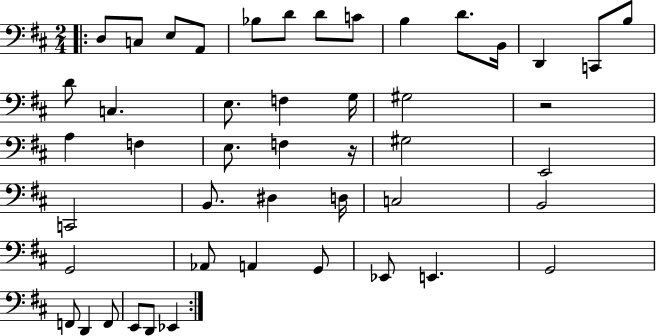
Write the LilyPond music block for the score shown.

{
  \clef bass
  \numericTimeSignature
  \time 2/4
  \key d \major
  \repeat volta 2 { \bar ".|:" d8 c8 e8 a,8 | bes8 d'8 d'8 c'8 | b4 d'8. b,16 | d,4 c,8 b8 | \break d'8 c4. | e8. f4 g16 | gis2 | r2 | \break a4 f4 | e8. f4 r16 | gis2 | e,2 | \break c,2 | b,8. dis4 d16 | c2 | b,2 | \break g,2 | aes,8 a,4 g,8 | ees,8 e,4. | g,2 | \break f,8 d,4 f,8 | e,8 d,8 ees,4 | }
}